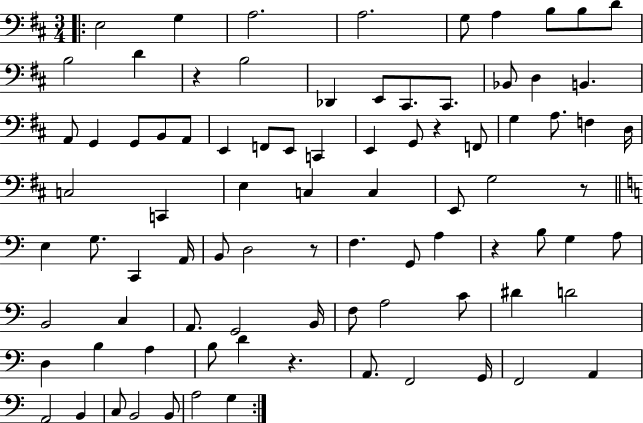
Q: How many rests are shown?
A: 6